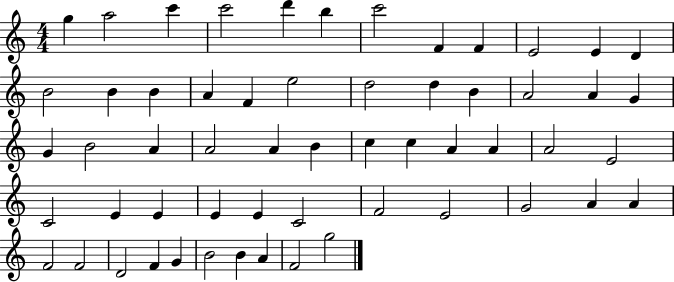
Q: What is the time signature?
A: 4/4